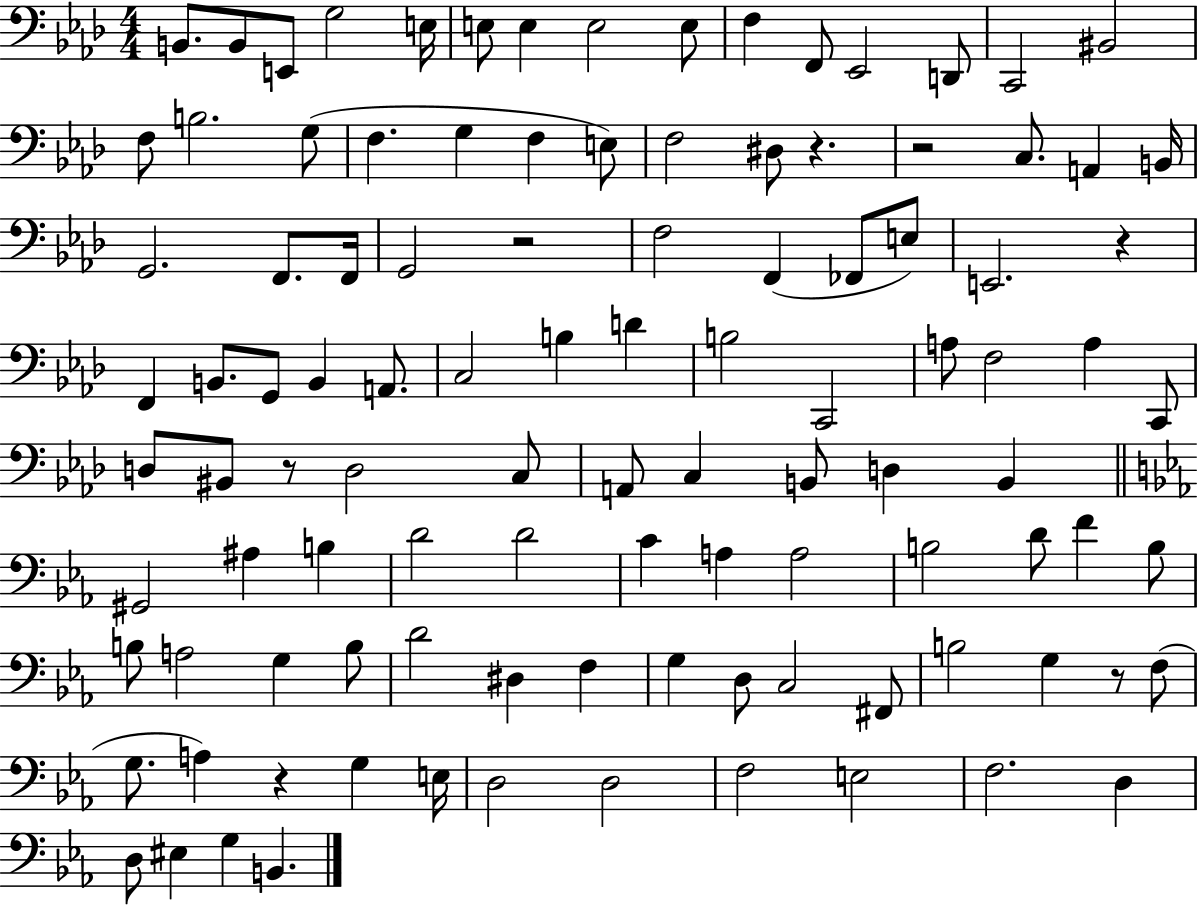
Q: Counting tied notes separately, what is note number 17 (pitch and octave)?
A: B3